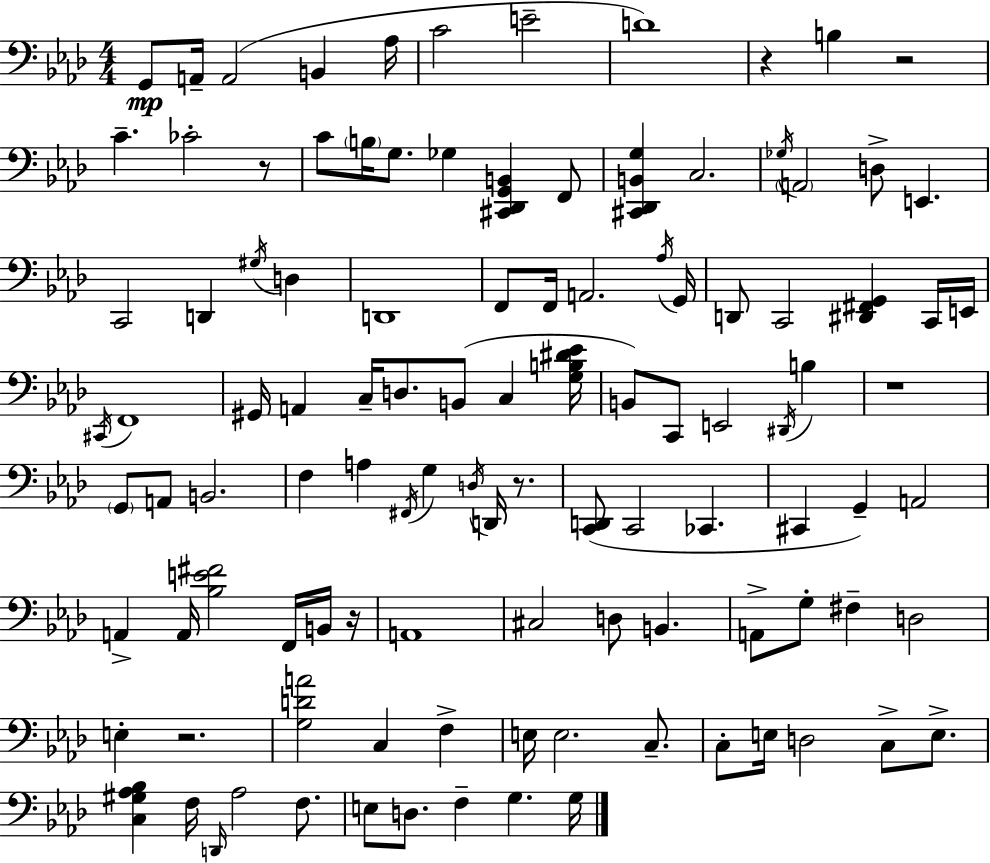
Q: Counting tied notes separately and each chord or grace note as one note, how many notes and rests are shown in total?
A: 109